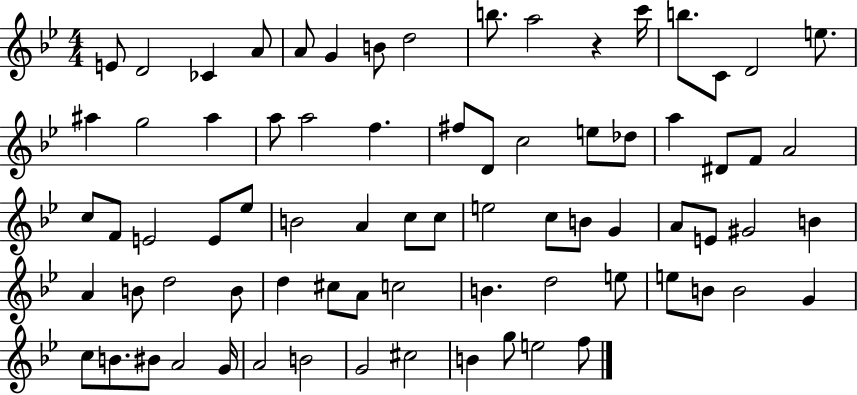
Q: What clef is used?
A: treble